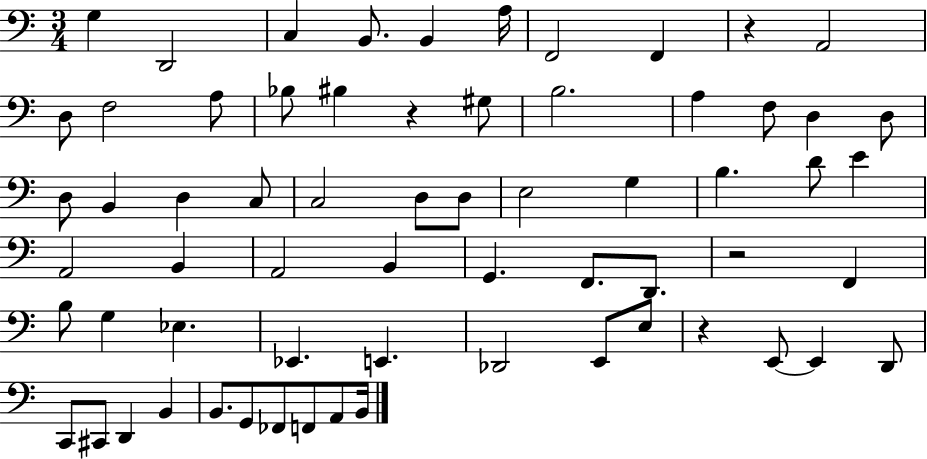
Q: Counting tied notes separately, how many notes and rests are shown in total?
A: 65